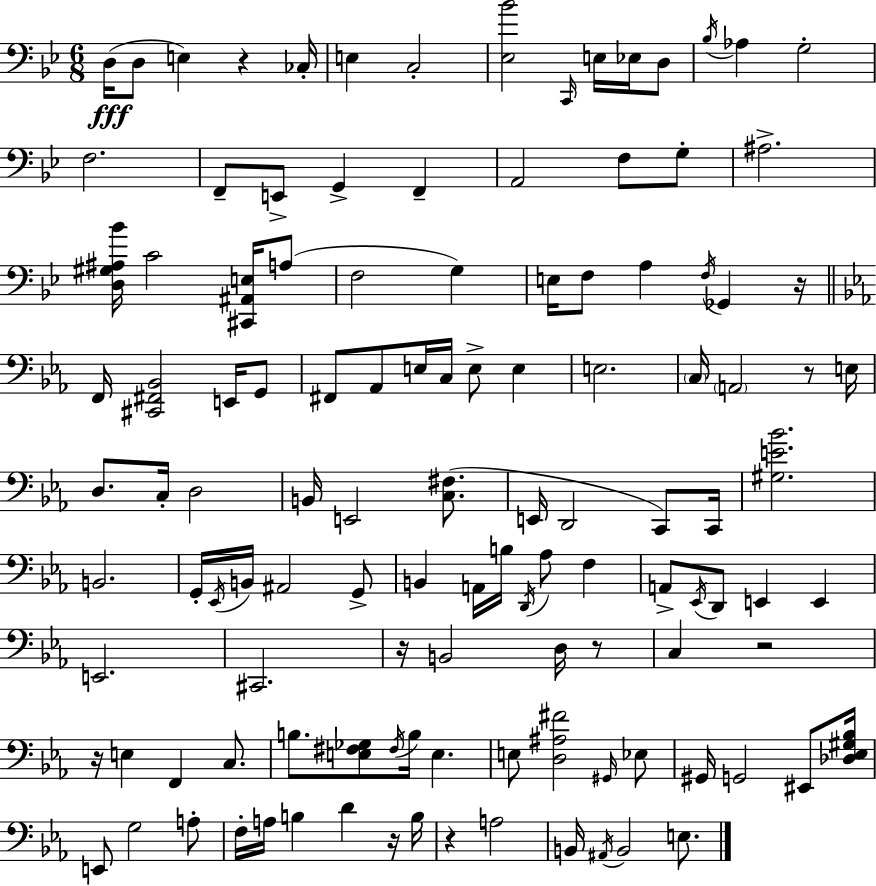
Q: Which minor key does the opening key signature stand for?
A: G minor